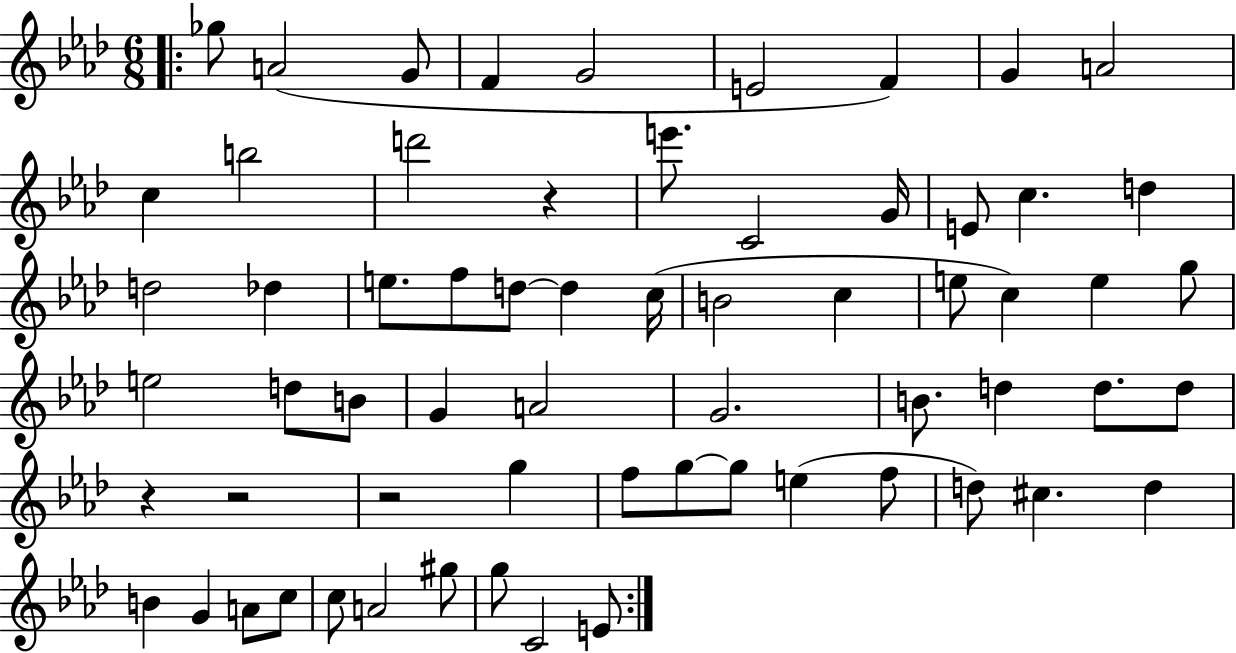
X:1
T:
M:6/8
L:1/8
K:Ab
|: _g (=A4 =G | F2 G4 | =E4 F2) | G2 =A4 |
c2 =b4 | =d'4 z2 | =e'3/2 C4 G/2 | =E c3 =d2 |
=d4 _d2 | =e3/2 f =d- =d2 (c/2 | =B4 c2 | =e c2) =e2 g |
=e4 =d =B | G2 =A4 | G6 | =B3/2 =d2 =d3/2 =d |
z2 z4 | z4 g2 | f g- g (=e2 f | =d) ^c3 =d2 |
=B2 G2 =A c | c =A4 ^g | g C4 =E :|